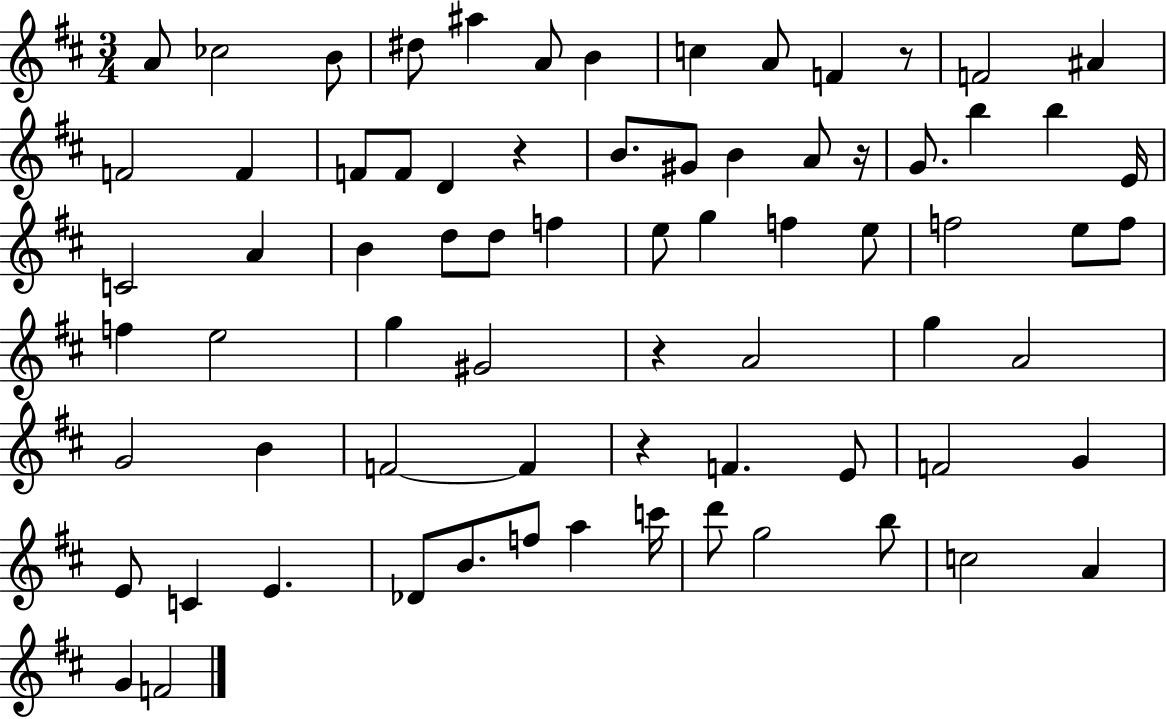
X:1
T:
M:3/4
L:1/8
K:D
A _c4 B | ^d ^a2 =A B2 | =c2 A =F2 z | =F4 ^A2 |
=F4 =F2 | =F =F D2 z2 | B3/2 ^G B2 A z/2 | G3/2 b2 b2 E/2 |
=C4 A2 | B2 d d =f2 | e g2 =f2 e | =f4 e =f |
=f2 e4 | g2 ^G4 | z2 A4 | g2 A4 |
G4 B2 | =F4- =F2 | z2 =F3 E | =F4 G2 |
E =C2 E3 | _D B3/2 =f a2 =c'/2 | d' g4 b | =c4 A2 |
G2 =F4 |]